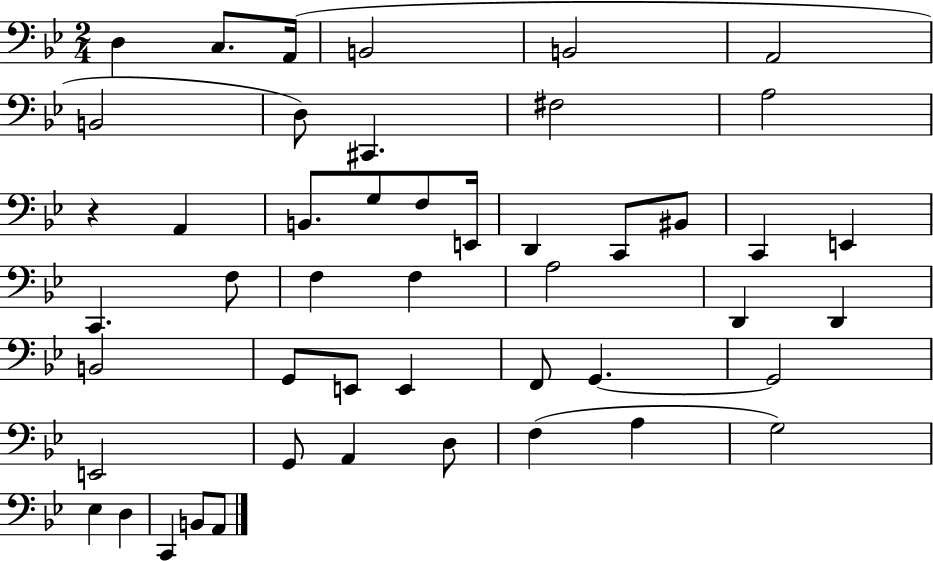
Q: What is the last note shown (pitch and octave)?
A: A2